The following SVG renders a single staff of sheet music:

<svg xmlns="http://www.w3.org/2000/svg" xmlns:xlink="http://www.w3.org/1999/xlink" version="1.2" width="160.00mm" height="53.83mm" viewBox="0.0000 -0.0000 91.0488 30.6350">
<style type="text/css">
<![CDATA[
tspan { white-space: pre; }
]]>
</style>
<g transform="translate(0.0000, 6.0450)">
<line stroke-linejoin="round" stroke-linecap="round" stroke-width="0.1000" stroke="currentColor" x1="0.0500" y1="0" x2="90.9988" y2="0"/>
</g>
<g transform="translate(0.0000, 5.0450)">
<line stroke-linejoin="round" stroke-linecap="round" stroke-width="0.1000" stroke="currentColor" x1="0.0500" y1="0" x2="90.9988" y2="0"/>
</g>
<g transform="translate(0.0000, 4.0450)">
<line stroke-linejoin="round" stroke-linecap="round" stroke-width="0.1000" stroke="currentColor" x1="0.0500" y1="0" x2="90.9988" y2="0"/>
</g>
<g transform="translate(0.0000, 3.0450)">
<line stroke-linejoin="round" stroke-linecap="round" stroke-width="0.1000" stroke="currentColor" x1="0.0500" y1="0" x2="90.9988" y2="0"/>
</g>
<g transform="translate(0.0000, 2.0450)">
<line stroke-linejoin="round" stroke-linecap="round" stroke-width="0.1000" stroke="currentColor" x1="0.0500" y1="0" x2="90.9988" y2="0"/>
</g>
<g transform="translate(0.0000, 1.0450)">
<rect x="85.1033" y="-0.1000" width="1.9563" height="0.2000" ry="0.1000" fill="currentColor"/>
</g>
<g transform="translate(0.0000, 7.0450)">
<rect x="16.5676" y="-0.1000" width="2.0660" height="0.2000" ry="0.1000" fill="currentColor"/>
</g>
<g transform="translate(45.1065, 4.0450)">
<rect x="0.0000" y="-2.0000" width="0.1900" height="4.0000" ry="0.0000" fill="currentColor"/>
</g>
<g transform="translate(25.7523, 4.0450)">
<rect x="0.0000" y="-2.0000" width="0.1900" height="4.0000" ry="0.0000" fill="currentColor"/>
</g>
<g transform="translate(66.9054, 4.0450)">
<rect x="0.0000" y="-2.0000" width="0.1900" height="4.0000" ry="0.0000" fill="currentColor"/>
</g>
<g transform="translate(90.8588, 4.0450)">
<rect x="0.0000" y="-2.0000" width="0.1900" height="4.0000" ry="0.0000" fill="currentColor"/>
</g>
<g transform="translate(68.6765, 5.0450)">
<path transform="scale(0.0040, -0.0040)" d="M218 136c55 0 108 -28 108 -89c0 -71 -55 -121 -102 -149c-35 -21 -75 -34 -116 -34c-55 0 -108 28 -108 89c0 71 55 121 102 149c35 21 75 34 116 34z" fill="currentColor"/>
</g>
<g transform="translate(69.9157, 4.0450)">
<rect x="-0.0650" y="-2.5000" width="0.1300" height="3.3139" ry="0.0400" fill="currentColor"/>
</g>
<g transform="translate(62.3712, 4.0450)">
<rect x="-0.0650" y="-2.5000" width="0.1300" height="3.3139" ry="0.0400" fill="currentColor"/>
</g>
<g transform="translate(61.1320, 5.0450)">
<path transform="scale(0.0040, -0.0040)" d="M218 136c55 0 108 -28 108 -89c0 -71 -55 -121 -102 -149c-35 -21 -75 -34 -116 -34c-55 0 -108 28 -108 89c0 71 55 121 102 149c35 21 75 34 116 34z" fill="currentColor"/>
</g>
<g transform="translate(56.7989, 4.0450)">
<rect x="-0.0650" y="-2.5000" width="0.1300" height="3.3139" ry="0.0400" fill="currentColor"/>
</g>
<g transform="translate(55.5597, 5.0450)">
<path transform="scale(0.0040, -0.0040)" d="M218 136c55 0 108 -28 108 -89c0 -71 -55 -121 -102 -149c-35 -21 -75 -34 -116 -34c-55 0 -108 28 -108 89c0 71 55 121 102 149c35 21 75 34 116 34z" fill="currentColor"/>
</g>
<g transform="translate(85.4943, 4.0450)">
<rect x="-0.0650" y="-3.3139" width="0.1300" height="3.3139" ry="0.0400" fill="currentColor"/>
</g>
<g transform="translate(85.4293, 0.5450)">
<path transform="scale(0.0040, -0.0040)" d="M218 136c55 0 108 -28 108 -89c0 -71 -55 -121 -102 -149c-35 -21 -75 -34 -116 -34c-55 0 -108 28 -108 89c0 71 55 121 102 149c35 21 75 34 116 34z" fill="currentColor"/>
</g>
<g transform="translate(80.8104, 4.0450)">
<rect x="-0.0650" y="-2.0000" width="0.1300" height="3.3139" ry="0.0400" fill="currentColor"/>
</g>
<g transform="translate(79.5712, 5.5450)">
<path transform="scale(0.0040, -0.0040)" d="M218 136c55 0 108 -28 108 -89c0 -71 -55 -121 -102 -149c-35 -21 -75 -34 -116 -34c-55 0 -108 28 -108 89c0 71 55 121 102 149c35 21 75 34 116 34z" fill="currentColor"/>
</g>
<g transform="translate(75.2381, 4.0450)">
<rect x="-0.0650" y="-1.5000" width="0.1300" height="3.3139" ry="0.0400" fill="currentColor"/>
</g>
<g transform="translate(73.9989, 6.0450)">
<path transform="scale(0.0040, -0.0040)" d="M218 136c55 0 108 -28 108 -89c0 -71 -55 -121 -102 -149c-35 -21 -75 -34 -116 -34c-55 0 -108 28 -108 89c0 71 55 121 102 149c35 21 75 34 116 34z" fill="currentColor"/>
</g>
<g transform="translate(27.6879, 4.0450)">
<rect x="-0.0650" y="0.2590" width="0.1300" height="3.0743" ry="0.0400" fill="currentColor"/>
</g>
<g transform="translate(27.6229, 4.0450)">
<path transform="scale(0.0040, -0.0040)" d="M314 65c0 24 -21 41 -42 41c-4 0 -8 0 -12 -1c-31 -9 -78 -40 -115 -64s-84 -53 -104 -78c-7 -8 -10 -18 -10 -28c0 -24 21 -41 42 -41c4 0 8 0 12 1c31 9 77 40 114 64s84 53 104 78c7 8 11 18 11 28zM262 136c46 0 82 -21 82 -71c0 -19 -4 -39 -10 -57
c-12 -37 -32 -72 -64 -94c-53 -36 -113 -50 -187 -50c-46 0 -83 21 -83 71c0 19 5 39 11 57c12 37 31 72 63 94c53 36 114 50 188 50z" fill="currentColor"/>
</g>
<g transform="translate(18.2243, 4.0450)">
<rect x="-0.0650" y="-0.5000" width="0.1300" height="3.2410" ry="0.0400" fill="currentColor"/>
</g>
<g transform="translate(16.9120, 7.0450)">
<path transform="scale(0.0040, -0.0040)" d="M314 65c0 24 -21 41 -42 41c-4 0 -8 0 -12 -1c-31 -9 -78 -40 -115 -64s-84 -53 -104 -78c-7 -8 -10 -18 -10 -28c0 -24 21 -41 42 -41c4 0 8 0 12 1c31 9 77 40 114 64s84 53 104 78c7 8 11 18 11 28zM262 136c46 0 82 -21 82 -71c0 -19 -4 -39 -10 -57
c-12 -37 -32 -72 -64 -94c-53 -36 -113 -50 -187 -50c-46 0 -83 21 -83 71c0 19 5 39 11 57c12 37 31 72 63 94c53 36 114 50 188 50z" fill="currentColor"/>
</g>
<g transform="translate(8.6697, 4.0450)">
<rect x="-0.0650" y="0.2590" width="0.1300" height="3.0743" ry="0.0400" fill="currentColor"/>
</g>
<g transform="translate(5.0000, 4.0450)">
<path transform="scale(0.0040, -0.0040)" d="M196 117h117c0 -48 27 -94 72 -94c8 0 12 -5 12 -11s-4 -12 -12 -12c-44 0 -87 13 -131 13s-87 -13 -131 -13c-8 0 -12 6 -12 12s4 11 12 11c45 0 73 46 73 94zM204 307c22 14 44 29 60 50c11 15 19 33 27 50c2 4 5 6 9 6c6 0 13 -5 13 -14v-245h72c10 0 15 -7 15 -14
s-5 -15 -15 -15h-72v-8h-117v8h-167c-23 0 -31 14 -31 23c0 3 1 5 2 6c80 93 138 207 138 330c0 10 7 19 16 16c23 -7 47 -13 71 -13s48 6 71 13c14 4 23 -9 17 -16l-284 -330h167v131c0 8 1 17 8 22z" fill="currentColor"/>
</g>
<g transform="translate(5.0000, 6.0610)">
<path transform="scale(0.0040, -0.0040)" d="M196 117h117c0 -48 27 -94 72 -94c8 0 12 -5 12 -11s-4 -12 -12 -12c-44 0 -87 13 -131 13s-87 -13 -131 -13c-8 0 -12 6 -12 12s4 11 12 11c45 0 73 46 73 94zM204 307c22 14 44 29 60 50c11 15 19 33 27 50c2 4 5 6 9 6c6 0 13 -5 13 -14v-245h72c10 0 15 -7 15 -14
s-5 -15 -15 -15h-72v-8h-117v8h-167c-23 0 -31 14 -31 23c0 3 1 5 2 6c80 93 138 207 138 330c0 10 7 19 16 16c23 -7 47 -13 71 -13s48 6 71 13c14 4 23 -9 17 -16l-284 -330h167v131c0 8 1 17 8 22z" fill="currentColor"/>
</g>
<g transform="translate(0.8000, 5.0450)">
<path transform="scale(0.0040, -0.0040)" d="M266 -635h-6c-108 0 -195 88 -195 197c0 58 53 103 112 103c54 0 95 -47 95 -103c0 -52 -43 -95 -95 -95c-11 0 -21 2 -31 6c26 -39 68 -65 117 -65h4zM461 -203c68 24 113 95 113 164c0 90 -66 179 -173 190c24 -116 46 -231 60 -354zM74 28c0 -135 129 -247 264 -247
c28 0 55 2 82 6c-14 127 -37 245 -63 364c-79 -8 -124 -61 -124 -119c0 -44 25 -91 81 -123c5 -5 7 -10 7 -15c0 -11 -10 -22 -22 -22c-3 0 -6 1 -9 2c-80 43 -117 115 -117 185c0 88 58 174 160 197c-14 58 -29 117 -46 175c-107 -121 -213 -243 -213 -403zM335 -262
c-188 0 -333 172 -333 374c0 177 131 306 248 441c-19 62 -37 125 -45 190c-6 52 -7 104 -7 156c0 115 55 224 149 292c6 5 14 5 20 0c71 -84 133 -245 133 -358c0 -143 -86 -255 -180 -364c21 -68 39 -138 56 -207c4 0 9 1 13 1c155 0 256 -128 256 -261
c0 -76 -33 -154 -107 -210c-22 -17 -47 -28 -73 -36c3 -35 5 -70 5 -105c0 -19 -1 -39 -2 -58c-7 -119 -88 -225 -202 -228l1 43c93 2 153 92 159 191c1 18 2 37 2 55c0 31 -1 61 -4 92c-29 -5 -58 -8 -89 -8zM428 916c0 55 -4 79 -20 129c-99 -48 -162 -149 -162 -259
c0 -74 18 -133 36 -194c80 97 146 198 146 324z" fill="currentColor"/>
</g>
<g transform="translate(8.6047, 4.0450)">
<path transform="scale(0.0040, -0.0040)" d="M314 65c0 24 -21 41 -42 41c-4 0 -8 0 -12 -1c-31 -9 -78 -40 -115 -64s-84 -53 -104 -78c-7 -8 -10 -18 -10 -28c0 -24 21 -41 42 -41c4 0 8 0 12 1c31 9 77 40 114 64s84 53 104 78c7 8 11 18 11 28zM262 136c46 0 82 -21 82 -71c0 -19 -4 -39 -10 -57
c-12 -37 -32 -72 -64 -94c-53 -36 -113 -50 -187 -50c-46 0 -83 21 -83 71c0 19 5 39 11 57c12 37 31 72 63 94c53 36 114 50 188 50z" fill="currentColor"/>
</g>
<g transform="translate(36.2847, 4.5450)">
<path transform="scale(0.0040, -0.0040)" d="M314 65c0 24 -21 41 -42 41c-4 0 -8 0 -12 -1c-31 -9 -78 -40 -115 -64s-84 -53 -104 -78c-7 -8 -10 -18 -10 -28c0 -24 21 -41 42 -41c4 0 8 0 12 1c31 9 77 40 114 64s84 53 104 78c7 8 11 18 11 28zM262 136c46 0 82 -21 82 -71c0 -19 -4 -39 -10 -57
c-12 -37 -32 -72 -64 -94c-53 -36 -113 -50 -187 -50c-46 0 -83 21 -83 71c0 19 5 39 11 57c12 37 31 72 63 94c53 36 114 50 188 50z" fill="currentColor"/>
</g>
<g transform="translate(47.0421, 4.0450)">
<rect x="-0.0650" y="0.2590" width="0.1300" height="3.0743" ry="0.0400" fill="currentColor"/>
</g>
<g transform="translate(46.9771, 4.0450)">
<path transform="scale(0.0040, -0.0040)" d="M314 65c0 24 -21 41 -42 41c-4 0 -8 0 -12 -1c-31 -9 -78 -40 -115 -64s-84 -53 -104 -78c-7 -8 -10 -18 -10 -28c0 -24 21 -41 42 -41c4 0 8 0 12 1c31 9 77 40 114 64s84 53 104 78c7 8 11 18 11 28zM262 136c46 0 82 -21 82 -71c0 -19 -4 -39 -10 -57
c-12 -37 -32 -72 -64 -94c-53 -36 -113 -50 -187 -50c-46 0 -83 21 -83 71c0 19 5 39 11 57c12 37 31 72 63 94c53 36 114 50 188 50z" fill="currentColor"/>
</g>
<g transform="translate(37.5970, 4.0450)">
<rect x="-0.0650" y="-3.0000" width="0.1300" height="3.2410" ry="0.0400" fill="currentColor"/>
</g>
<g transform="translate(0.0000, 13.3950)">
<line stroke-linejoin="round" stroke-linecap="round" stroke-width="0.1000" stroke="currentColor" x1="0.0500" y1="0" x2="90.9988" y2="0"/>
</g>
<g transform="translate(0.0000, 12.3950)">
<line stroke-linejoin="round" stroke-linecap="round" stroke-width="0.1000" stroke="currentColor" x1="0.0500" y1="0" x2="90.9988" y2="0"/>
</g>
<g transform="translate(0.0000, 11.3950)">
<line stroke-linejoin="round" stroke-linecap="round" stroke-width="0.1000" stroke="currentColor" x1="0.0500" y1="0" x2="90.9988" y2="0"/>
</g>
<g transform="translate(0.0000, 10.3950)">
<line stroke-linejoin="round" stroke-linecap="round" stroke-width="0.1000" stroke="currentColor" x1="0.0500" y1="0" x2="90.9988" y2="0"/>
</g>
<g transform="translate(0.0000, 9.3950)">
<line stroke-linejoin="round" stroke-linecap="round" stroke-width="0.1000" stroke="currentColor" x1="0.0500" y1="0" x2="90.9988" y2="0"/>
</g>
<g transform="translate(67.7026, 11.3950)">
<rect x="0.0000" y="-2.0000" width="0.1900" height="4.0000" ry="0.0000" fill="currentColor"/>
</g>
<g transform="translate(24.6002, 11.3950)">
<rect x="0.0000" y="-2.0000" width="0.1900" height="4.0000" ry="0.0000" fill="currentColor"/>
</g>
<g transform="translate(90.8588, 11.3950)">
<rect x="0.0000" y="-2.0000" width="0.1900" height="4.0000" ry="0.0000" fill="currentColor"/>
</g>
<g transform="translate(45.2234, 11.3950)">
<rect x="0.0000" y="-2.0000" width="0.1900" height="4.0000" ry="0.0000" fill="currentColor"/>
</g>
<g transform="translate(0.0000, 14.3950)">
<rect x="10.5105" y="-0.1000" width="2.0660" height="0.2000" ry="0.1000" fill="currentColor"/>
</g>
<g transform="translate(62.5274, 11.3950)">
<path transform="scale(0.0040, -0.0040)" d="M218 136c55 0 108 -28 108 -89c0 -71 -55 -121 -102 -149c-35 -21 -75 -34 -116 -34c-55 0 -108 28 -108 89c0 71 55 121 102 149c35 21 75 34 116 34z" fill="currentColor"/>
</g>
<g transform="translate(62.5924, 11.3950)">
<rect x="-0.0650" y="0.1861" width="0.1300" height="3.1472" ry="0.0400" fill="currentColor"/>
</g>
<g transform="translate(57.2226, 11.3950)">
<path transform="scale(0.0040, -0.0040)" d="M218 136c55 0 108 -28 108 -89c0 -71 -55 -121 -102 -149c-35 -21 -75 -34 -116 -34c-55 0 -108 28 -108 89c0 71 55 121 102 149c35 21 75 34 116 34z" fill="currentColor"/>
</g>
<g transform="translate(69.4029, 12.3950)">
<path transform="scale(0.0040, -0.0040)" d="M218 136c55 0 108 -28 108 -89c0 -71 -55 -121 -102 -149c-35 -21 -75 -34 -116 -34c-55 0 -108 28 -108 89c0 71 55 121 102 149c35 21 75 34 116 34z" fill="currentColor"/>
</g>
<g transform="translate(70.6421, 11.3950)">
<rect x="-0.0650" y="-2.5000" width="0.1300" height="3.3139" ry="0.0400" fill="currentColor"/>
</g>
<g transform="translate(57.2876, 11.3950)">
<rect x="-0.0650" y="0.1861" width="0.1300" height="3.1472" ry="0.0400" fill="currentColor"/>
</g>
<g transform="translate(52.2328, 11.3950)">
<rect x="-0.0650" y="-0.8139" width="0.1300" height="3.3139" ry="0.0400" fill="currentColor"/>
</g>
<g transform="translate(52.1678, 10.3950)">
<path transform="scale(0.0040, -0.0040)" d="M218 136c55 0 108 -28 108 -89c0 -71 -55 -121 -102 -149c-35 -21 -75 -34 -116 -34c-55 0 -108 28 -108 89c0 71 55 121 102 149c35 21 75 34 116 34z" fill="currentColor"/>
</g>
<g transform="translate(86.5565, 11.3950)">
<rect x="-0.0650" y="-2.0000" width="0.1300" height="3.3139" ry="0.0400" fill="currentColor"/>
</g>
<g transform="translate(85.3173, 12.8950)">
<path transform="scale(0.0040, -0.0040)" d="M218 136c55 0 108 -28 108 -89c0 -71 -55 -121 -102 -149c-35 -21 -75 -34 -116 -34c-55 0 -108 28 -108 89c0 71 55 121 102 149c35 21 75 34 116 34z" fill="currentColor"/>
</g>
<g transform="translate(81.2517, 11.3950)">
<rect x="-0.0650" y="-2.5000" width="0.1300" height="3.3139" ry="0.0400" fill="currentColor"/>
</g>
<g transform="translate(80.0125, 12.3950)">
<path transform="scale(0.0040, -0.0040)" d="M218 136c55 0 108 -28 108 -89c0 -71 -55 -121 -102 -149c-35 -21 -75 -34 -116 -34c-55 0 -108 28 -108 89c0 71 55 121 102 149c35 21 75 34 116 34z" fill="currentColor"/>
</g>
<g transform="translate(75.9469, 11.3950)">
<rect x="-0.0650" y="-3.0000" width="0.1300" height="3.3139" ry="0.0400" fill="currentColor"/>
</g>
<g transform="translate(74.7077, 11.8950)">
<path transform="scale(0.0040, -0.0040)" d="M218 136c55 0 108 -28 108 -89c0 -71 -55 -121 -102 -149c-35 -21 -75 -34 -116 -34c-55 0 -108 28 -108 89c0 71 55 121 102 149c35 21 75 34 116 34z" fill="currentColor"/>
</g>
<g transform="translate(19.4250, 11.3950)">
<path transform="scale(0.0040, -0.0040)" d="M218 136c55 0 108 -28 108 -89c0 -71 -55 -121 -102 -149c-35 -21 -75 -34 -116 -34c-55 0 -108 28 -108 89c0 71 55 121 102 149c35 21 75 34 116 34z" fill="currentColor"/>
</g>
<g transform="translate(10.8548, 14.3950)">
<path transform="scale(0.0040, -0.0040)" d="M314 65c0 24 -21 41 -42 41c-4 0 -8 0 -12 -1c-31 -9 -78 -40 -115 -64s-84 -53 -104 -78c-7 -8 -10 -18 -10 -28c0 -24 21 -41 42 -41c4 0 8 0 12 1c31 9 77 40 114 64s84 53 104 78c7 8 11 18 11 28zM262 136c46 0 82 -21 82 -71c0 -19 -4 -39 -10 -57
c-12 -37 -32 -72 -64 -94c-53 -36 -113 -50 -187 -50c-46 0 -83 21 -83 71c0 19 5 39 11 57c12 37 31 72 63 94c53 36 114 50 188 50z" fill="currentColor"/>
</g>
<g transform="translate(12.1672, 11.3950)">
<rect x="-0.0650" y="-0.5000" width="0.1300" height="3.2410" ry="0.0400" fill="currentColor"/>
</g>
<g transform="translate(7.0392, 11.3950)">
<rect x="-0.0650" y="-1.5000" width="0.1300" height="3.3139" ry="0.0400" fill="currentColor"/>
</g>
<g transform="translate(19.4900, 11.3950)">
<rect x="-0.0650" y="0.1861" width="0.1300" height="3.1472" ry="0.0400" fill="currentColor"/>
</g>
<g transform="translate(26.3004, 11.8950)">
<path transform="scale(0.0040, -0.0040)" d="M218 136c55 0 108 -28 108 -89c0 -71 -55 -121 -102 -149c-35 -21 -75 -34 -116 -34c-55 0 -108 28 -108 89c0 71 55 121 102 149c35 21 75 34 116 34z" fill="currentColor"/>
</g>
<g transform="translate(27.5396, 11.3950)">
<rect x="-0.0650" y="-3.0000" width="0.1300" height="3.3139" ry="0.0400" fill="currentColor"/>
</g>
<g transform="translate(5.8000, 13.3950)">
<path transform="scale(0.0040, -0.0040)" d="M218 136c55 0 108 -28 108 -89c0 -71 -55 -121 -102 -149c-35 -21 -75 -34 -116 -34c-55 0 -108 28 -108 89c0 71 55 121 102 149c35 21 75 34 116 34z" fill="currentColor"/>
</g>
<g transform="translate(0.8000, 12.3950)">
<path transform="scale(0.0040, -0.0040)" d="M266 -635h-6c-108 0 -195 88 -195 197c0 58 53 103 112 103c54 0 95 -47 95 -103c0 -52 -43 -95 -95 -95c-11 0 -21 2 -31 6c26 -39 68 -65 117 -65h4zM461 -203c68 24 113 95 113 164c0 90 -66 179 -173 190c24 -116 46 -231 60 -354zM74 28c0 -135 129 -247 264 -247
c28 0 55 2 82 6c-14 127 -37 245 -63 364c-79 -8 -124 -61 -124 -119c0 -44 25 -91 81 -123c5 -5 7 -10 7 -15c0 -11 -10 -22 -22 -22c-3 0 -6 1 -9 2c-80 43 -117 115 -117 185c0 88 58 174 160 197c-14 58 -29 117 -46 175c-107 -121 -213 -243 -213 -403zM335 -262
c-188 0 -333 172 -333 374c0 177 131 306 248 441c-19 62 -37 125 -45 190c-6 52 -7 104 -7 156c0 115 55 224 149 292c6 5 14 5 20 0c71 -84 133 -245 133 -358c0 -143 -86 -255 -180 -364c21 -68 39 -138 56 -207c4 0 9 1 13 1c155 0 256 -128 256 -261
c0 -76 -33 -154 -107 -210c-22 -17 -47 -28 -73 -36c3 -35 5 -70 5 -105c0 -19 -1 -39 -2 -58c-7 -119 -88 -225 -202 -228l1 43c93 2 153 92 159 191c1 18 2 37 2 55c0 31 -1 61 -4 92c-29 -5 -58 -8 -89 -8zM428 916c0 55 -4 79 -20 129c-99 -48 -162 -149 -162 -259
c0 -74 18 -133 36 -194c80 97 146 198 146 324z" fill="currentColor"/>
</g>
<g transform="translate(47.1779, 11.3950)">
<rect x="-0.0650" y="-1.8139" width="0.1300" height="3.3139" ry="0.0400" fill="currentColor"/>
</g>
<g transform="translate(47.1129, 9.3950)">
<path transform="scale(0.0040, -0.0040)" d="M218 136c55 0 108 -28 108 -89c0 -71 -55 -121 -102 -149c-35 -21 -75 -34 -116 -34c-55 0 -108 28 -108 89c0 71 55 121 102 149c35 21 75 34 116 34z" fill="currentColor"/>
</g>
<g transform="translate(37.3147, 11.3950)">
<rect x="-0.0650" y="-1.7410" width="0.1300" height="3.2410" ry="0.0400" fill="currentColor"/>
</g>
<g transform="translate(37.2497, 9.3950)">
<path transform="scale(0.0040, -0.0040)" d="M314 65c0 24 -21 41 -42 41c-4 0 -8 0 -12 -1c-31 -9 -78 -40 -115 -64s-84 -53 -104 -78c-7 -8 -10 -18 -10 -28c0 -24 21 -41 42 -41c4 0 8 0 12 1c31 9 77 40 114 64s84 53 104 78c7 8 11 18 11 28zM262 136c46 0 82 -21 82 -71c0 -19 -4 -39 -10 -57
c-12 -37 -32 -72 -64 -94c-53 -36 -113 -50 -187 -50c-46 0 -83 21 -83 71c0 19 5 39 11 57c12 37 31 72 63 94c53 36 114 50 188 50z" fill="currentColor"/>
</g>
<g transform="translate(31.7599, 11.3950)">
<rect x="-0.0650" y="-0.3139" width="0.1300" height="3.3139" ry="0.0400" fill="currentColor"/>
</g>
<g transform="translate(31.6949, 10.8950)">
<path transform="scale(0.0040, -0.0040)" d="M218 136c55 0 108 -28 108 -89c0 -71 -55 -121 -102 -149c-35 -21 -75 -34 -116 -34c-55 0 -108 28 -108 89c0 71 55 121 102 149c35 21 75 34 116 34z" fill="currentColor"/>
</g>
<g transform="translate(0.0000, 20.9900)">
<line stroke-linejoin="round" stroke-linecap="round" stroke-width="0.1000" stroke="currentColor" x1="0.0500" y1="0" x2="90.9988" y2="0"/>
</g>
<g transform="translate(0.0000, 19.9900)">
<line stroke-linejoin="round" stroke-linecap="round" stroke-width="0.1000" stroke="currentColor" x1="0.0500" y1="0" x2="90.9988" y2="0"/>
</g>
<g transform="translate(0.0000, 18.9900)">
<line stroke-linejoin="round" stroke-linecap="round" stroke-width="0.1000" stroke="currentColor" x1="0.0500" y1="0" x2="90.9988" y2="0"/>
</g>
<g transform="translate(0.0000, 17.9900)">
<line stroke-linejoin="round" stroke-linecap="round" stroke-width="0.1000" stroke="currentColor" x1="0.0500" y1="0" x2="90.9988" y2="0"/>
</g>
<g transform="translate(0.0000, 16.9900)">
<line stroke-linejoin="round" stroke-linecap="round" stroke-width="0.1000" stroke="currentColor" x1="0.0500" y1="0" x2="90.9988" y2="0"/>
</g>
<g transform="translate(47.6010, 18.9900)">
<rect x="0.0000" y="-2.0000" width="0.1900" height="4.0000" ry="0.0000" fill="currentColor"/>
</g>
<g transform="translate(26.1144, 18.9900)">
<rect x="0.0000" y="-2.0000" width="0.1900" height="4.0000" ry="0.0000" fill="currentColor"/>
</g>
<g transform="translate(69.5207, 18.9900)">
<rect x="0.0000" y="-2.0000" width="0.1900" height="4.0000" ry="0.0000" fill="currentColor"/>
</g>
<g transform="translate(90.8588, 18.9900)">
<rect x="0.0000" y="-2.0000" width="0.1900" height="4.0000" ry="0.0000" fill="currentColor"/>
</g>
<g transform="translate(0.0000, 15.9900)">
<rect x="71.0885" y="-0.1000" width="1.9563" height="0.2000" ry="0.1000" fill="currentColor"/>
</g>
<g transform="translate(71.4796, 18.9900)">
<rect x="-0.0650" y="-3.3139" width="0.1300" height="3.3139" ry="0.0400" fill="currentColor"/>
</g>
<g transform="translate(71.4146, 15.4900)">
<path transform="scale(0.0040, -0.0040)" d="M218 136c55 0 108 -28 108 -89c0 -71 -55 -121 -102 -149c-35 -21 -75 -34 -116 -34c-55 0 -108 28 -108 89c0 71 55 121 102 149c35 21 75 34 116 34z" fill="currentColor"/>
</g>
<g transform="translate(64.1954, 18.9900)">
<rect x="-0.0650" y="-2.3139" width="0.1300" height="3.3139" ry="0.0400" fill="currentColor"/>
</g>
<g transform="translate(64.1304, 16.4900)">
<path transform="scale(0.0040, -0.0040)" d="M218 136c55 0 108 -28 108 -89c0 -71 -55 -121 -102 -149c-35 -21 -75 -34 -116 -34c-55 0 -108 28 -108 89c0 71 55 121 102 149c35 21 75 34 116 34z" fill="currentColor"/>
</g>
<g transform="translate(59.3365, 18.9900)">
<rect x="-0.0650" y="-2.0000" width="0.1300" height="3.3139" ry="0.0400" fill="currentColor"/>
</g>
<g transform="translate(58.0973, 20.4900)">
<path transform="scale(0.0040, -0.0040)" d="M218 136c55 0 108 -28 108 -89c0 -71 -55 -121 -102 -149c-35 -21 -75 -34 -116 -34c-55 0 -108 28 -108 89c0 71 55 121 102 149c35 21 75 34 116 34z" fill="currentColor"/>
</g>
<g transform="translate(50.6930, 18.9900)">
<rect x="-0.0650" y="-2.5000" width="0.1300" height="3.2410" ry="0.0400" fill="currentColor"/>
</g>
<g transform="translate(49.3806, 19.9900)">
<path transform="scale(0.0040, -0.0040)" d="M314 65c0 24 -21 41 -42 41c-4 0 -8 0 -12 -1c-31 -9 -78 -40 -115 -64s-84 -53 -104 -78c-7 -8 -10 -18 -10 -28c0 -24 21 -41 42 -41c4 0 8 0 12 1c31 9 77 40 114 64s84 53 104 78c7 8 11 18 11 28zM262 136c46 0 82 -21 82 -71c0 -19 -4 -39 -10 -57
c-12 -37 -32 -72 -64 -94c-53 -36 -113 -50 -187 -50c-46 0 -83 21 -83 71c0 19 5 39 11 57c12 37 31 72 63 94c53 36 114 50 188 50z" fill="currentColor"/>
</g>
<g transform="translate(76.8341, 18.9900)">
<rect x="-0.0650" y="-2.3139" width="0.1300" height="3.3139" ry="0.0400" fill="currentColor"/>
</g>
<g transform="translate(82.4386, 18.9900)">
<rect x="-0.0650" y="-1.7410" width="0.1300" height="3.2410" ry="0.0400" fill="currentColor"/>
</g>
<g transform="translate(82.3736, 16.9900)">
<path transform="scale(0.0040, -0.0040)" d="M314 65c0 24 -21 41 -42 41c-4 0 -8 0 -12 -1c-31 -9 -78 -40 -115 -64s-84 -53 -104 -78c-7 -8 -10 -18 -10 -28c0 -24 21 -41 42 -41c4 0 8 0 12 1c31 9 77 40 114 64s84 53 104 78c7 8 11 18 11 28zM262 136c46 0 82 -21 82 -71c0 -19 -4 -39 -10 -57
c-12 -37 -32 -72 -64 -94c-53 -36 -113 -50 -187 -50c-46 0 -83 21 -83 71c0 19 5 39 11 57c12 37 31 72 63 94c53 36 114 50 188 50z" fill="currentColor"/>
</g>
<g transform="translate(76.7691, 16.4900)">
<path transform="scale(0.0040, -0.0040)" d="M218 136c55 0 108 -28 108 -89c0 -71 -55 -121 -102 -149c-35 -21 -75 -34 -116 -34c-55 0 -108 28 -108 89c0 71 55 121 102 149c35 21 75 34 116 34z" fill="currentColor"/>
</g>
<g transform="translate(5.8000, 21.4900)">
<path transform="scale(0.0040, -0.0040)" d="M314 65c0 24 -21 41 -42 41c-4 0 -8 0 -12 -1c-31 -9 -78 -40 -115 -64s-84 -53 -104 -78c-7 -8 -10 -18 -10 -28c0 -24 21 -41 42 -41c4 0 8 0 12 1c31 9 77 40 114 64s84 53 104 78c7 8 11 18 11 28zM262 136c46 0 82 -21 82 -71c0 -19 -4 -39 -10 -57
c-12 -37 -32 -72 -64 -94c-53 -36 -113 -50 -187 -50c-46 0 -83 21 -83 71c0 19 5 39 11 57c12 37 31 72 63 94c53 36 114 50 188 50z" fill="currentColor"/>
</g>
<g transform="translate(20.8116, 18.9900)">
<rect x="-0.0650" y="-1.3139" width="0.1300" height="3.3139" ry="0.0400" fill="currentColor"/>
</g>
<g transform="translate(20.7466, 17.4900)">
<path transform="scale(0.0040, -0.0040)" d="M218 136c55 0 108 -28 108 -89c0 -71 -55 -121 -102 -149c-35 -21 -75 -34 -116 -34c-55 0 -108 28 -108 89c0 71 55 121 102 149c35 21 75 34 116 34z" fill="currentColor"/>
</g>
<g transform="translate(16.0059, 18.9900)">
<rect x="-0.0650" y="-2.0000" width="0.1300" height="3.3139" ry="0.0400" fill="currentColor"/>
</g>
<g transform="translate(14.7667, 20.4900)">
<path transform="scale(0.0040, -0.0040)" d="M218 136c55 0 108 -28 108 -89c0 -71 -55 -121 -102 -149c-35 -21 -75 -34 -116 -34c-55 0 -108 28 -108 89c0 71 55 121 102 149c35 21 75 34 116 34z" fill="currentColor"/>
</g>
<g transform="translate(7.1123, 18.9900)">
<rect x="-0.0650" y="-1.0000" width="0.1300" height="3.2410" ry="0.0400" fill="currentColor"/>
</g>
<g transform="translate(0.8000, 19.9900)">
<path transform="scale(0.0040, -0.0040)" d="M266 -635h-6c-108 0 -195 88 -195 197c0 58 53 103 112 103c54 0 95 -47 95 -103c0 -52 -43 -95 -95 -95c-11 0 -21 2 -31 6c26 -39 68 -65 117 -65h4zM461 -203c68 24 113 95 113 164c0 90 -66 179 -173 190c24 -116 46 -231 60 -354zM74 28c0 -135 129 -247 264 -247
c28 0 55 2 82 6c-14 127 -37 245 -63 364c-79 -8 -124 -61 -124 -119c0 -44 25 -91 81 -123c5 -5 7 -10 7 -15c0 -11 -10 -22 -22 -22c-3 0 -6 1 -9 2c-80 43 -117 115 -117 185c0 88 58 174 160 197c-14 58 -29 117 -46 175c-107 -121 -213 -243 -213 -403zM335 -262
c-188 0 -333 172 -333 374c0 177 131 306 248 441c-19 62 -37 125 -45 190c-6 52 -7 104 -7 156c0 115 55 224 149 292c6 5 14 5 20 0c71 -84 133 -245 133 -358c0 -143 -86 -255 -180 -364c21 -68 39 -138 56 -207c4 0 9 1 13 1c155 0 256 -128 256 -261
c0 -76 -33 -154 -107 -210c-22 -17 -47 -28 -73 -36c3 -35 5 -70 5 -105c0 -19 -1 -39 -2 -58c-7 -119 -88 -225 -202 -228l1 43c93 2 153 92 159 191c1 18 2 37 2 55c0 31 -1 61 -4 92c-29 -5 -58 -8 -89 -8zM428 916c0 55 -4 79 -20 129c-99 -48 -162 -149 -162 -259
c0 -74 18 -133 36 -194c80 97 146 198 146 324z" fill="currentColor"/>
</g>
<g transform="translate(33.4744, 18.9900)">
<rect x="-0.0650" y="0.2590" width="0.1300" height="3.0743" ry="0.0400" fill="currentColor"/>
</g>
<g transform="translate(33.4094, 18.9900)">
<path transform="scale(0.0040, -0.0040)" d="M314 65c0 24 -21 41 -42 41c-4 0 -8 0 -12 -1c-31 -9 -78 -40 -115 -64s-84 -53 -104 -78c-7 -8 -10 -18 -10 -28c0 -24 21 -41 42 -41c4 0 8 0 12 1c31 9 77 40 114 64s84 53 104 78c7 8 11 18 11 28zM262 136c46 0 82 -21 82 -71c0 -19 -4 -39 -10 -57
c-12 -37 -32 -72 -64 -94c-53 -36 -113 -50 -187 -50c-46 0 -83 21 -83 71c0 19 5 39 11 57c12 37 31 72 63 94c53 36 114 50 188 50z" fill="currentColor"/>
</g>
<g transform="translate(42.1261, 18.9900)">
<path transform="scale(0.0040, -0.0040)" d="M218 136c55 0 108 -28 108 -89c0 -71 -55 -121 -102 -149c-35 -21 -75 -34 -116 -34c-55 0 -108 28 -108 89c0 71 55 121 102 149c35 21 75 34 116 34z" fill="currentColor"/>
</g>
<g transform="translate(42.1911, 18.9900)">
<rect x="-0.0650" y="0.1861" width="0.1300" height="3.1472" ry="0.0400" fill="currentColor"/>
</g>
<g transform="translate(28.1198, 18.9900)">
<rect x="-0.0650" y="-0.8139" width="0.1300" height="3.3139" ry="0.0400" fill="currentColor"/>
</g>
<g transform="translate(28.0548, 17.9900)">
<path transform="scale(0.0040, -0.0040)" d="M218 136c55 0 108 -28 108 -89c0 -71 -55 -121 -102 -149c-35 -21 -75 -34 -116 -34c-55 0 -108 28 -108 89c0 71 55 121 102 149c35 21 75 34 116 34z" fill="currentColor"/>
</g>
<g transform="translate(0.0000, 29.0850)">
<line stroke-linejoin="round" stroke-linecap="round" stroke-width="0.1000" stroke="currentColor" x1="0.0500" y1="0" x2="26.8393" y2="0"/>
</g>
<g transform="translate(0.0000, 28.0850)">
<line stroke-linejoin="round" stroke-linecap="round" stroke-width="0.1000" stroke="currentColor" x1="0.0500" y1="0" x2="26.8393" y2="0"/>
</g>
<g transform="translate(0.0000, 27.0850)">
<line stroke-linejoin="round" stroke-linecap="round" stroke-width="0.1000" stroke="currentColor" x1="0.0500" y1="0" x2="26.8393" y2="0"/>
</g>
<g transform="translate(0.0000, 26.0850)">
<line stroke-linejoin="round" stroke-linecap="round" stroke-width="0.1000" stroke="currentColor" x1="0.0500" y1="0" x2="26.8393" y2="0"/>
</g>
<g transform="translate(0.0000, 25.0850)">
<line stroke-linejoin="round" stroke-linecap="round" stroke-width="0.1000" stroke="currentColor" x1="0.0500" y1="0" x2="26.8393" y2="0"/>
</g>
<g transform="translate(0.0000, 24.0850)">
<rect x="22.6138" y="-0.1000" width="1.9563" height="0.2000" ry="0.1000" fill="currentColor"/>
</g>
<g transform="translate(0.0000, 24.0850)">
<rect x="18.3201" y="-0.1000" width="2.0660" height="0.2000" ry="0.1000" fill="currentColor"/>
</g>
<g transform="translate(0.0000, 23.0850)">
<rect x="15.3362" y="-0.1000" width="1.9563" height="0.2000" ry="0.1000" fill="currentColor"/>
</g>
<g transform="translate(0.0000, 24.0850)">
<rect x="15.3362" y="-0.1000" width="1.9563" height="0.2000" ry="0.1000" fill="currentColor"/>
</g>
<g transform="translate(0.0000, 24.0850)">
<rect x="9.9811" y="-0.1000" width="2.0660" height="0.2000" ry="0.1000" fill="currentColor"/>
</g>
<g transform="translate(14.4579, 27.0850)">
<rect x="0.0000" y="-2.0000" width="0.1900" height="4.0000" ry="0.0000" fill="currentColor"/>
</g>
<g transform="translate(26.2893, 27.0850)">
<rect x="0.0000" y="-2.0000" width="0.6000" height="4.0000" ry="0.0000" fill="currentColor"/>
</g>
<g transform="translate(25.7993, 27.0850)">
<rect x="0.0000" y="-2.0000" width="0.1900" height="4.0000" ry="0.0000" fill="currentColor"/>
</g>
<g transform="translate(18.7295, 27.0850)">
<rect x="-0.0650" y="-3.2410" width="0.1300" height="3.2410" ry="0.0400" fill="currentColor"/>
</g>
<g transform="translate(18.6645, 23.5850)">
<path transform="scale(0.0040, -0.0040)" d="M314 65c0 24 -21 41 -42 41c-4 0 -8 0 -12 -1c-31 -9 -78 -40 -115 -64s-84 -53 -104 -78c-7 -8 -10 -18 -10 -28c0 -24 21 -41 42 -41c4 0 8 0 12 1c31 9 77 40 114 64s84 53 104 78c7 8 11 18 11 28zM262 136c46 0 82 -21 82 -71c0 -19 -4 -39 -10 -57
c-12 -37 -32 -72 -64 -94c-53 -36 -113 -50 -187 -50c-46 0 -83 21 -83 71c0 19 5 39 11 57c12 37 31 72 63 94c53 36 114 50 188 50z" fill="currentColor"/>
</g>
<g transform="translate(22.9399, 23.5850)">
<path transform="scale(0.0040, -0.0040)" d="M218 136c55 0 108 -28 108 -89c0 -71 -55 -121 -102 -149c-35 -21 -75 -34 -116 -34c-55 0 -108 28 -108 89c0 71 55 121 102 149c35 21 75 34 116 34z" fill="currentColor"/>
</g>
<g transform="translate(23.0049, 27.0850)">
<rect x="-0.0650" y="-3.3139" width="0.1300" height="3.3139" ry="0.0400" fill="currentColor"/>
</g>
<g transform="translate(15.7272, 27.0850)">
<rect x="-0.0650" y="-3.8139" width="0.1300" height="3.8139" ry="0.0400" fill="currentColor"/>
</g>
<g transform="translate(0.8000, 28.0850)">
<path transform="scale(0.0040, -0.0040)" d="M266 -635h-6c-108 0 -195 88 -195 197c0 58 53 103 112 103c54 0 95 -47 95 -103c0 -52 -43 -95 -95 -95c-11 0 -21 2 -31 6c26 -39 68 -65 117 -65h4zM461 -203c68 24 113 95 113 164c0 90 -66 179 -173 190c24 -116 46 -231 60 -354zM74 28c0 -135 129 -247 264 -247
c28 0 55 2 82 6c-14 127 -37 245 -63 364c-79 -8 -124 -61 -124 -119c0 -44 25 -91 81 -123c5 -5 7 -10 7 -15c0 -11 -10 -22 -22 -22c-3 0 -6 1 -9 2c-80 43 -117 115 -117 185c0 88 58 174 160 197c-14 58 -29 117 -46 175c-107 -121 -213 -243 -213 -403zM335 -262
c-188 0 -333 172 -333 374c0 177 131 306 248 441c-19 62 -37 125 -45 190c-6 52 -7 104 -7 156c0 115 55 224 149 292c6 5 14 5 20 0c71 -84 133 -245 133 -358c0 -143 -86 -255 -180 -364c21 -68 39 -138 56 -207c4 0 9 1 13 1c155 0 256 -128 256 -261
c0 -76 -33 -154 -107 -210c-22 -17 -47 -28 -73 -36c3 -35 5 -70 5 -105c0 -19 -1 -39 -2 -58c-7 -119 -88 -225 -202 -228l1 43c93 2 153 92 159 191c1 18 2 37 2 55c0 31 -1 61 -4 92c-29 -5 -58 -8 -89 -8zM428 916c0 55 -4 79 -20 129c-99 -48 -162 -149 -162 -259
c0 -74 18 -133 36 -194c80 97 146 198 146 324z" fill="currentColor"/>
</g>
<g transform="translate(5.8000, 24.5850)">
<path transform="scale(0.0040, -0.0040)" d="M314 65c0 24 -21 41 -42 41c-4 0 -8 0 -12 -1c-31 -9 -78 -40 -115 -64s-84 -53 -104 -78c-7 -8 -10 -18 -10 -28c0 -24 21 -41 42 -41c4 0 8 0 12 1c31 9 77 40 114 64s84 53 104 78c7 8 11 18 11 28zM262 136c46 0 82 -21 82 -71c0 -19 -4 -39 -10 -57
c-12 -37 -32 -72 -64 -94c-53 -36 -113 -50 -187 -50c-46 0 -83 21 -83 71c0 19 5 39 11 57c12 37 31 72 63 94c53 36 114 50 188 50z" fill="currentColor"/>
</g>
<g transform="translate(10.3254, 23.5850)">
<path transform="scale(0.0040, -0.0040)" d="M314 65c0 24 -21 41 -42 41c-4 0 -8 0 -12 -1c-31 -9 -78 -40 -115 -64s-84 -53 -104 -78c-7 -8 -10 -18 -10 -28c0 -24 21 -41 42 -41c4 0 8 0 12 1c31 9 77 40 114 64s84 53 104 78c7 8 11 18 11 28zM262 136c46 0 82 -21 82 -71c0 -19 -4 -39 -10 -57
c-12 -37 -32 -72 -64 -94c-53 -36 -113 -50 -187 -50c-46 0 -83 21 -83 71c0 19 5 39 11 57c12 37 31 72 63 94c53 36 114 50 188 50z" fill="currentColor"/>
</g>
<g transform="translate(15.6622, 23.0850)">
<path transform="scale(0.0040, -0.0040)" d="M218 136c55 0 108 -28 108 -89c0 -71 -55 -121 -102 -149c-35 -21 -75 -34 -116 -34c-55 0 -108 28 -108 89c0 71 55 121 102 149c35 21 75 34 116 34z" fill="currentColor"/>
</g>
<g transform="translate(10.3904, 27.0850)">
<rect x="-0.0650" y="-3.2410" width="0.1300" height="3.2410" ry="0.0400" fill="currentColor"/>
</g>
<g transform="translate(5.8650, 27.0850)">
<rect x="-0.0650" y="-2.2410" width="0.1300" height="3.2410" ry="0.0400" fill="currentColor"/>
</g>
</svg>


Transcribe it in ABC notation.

X:1
T:
M:4/4
L:1/8
K:C
B4 C4 | B4 A4 | B4 G2 G2 | G2 E2 F2 b2 |
E2 C4 B2 | A2 c2 f4 | f2 d2 B2 B2 | G2 A2 G2 F2 |
D4 F2 e2 | d2 B4 B2 | G4 F2 g2 | b2 g2 f4 |
g4 b4 | c'2 b4 b2 |]